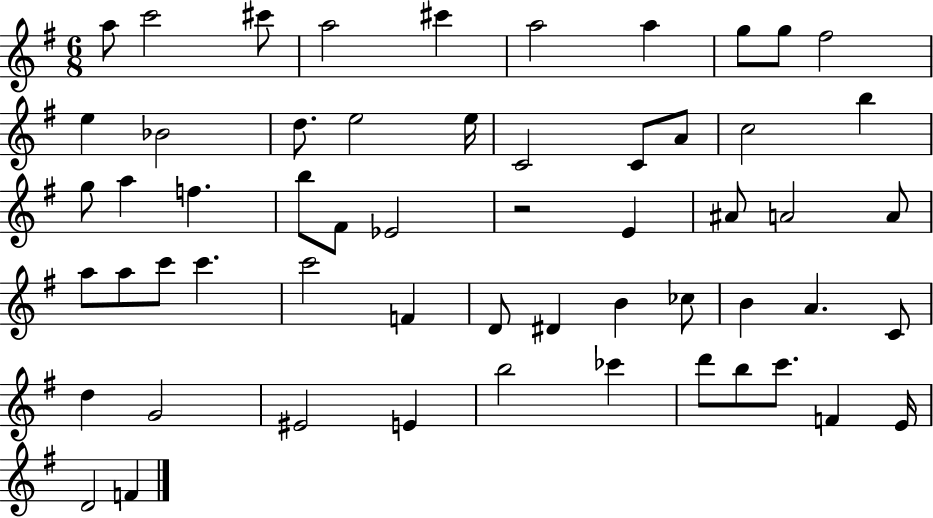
X:1
T:
M:6/8
L:1/8
K:G
a c'4 ^c' | a4 ^c'2 | a4 a2 | g g f4 |
e2 _B4 | d3/2 e4 e/2 | C4 C A | c4 b2 |
g a2 =f3 | b F _E4 | z4 E2 | ^A =A4 =A |
a a c' c'3 | c'4 =F2 | D ^D2 B2 _c | B2 A3 C |
d2 G4 | ^E4 =E2 | b4 _c'2 | d' b c'3/2 =F2 E/2 |
D4 =F2 |]